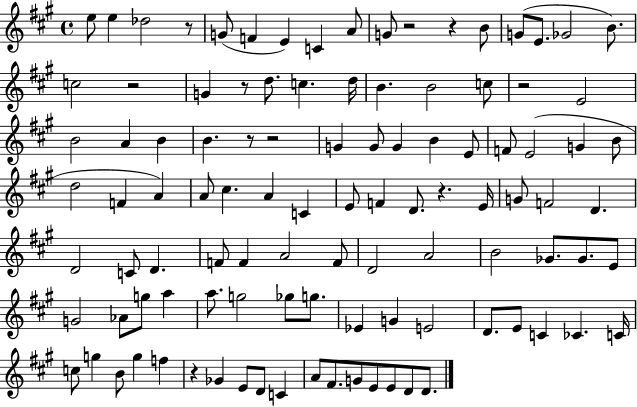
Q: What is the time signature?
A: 4/4